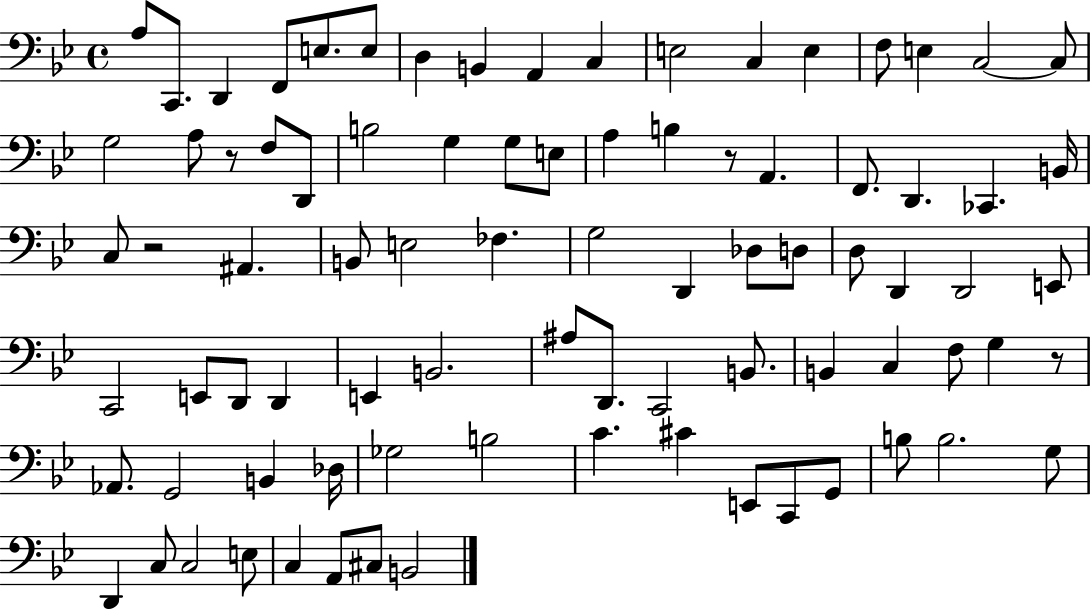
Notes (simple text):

A3/e C2/e. D2/q F2/e E3/e. E3/e D3/q B2/q A2/q C3/q E3/h C3/q E3/q F3/e E3/q C3/h C3/e G3/h A3/e R/e F3/e D2/e B3/h G3/q G3/e E3/e A3/q B3/q R/e A2/q. F2/e. D2/q. Cb2/q. B2/s C3/e R/h A#2/q. B2/e E3/h Fb3/q. G3/h D2/q Db3/e D3/e D3/e D2/q D2/h E2/e C2/h E2/e D2/e D2/q E2/q B2/h. A#3/e D2/e. C2/h B2/e. B2/q C3/q F3/e G3/q R/e Ab2/e. G2/h B2/q Db3/s Gb3/h B3/h C4/q. C#4/q E2/e C2/e G2/e B3/e B3/h. G3/e D2/q C3/e C3/h E3/e C3/q A2/e C#3/e B2/h